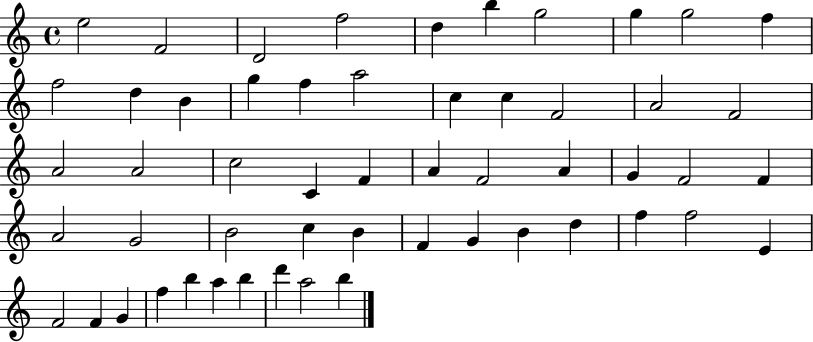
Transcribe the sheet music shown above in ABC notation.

X:1
T:
M:C
L:1/8
K:C
e4 F4 | D4 f4 | d2 b2 g4 | g2 g4 f2 |
f4 d2 B2 | g2 f2 a4 | c2 c2 F4 | A4 F4 |
A4 A4 | c4 C2 F2 | A2 F4 A2 | G2 F4 F2 |
A4 G4 | B4 c2 B2 | F2 G2 B2 d2 | f2 f4 E2 |
F4 F2 G2 | f2 b2 a2 b2 | d'2 a4 b2 |]